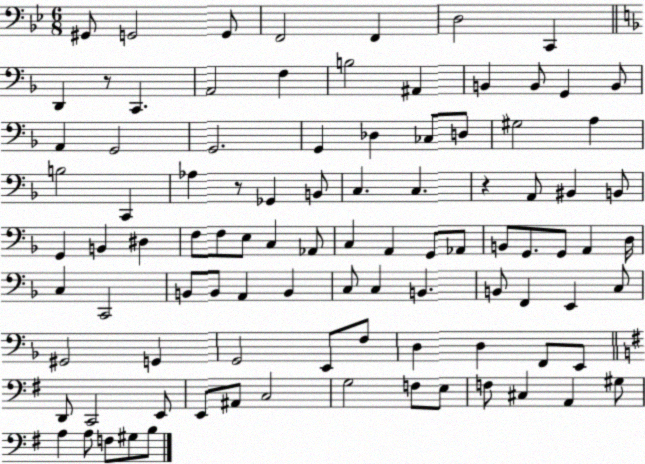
X:1
T:
M:6/8
L:1/8
K:Bb clef=bass
^G,, =G,,4 =G,, | F,,4 F,,2 | D,4 C,,2 ||
K:F clef=bass
D,,2 z C,,3 | A,,4 F,2 | =B,4 ^A,,2 | =B,,2 =B,, G,,2 =B,, |
A,,2 G,,4 | G,,6 | G,,2 _D,2 _C, =D, | ^G,4 A,2 |
=B,4 C,,2 | _A,2 z _G,,2 =B,, | C,3 C,3 | z2 A,, ^B,,2 =B,, |
G,,2 =B,,2 ^D,2 | F, F, E, C,2 _A,, | C,2 A,,2 G,, _A,, | =B,, G,,3/2 G,, A,,2 D,/2 |
C,2 C,,4 | =B,, =B,, A,,2 =B,,2 | C, C,2 =B,,3 | =B,, F,,2 E,,2 C, |
^G,,4 =G,,2 | G,,4 E,, F, | D,2 D,2 F,, E,, ||
K:G clef=bass
D,, C,,4 E,, | E,, ^A,, C,4 | G,4 =F, E, | =F, ^C,2 A,,2 ^G, |
A,2 A, =F, ^G, B, |]